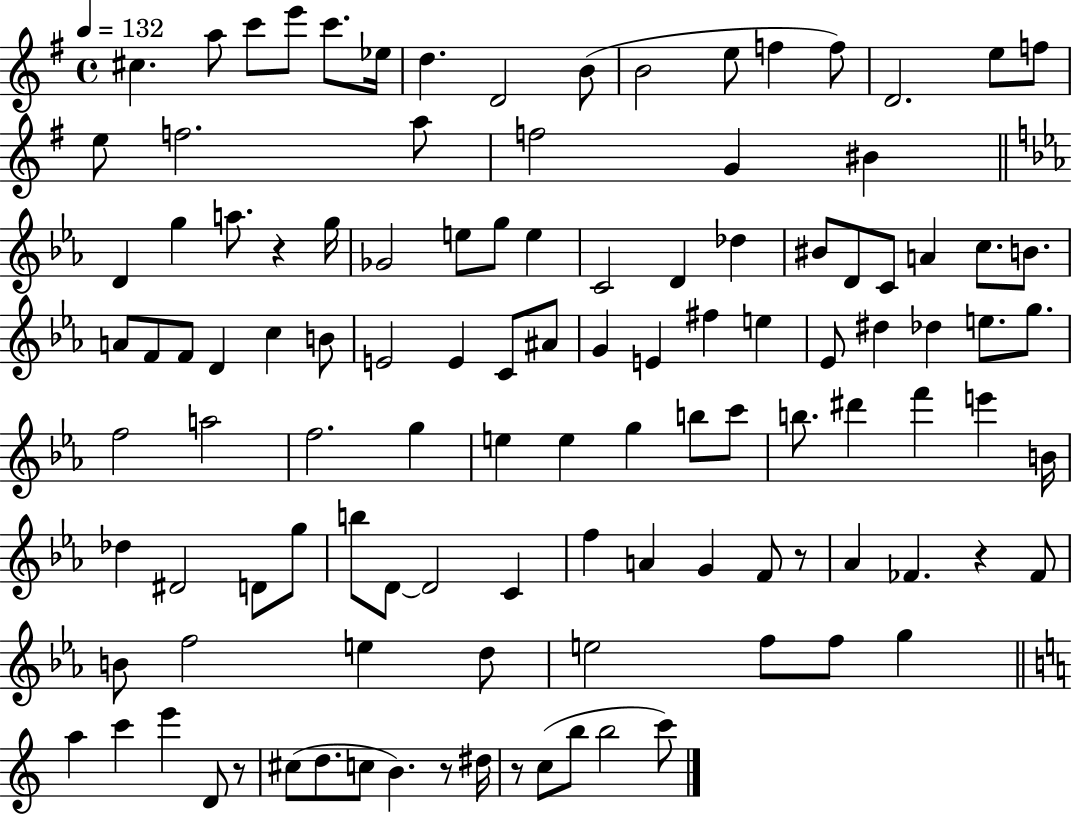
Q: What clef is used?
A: treble